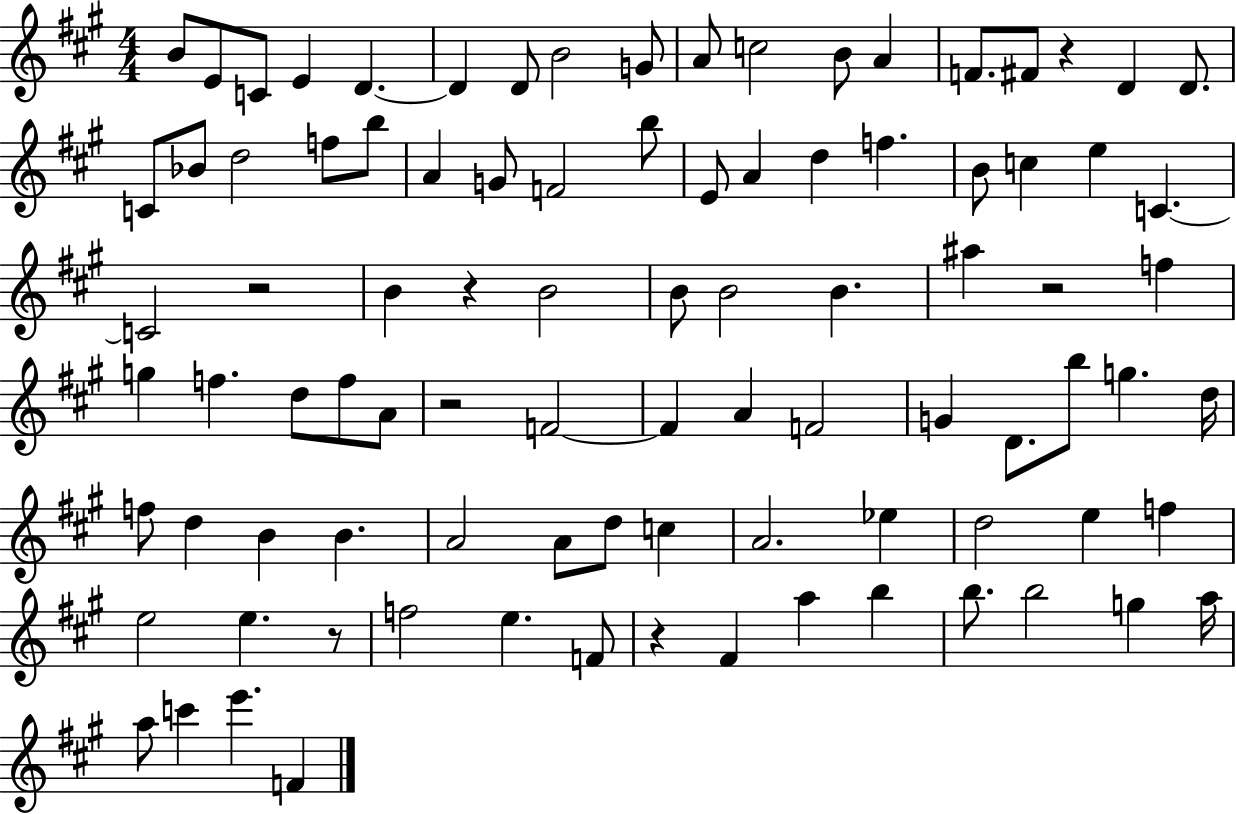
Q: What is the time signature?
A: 4/4